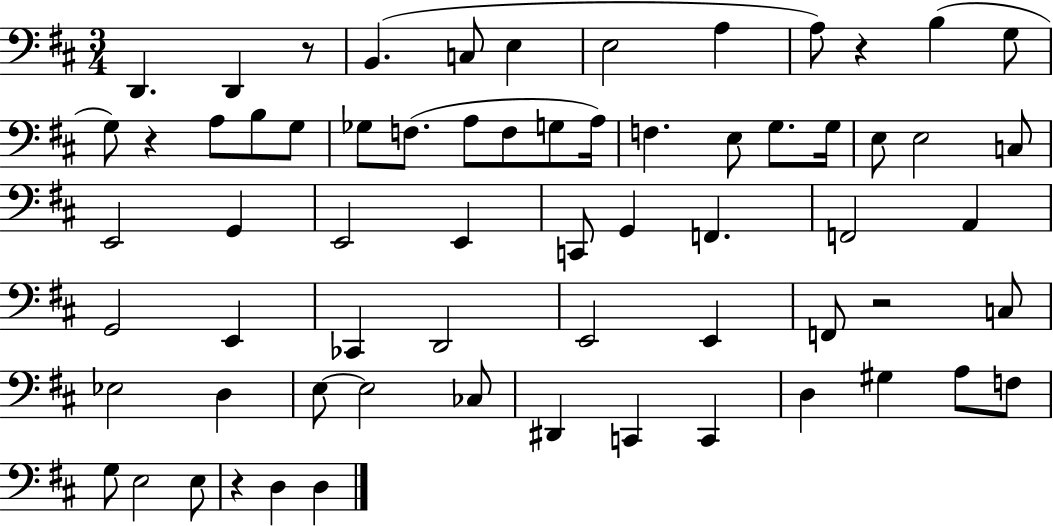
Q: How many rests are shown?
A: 5